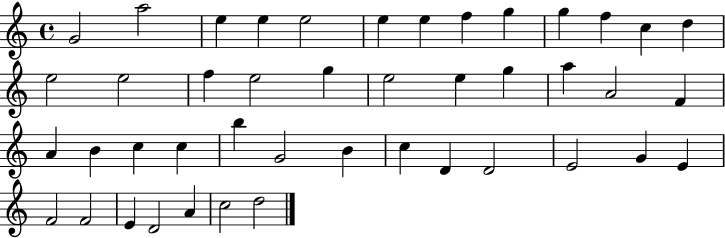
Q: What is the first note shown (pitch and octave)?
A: G4